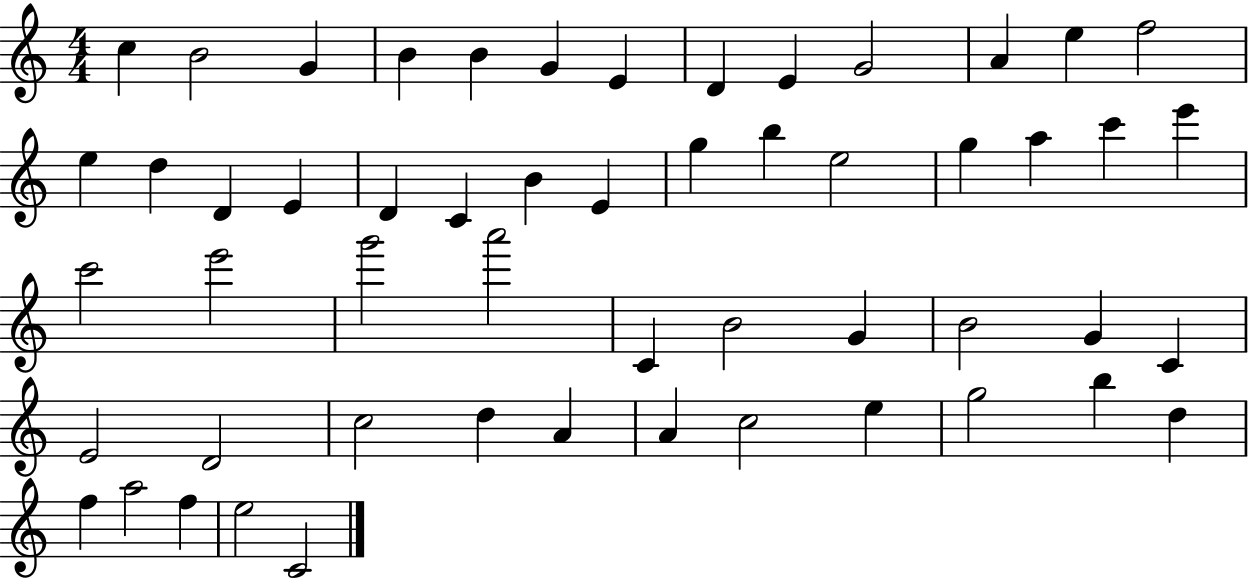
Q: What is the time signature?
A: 4/4